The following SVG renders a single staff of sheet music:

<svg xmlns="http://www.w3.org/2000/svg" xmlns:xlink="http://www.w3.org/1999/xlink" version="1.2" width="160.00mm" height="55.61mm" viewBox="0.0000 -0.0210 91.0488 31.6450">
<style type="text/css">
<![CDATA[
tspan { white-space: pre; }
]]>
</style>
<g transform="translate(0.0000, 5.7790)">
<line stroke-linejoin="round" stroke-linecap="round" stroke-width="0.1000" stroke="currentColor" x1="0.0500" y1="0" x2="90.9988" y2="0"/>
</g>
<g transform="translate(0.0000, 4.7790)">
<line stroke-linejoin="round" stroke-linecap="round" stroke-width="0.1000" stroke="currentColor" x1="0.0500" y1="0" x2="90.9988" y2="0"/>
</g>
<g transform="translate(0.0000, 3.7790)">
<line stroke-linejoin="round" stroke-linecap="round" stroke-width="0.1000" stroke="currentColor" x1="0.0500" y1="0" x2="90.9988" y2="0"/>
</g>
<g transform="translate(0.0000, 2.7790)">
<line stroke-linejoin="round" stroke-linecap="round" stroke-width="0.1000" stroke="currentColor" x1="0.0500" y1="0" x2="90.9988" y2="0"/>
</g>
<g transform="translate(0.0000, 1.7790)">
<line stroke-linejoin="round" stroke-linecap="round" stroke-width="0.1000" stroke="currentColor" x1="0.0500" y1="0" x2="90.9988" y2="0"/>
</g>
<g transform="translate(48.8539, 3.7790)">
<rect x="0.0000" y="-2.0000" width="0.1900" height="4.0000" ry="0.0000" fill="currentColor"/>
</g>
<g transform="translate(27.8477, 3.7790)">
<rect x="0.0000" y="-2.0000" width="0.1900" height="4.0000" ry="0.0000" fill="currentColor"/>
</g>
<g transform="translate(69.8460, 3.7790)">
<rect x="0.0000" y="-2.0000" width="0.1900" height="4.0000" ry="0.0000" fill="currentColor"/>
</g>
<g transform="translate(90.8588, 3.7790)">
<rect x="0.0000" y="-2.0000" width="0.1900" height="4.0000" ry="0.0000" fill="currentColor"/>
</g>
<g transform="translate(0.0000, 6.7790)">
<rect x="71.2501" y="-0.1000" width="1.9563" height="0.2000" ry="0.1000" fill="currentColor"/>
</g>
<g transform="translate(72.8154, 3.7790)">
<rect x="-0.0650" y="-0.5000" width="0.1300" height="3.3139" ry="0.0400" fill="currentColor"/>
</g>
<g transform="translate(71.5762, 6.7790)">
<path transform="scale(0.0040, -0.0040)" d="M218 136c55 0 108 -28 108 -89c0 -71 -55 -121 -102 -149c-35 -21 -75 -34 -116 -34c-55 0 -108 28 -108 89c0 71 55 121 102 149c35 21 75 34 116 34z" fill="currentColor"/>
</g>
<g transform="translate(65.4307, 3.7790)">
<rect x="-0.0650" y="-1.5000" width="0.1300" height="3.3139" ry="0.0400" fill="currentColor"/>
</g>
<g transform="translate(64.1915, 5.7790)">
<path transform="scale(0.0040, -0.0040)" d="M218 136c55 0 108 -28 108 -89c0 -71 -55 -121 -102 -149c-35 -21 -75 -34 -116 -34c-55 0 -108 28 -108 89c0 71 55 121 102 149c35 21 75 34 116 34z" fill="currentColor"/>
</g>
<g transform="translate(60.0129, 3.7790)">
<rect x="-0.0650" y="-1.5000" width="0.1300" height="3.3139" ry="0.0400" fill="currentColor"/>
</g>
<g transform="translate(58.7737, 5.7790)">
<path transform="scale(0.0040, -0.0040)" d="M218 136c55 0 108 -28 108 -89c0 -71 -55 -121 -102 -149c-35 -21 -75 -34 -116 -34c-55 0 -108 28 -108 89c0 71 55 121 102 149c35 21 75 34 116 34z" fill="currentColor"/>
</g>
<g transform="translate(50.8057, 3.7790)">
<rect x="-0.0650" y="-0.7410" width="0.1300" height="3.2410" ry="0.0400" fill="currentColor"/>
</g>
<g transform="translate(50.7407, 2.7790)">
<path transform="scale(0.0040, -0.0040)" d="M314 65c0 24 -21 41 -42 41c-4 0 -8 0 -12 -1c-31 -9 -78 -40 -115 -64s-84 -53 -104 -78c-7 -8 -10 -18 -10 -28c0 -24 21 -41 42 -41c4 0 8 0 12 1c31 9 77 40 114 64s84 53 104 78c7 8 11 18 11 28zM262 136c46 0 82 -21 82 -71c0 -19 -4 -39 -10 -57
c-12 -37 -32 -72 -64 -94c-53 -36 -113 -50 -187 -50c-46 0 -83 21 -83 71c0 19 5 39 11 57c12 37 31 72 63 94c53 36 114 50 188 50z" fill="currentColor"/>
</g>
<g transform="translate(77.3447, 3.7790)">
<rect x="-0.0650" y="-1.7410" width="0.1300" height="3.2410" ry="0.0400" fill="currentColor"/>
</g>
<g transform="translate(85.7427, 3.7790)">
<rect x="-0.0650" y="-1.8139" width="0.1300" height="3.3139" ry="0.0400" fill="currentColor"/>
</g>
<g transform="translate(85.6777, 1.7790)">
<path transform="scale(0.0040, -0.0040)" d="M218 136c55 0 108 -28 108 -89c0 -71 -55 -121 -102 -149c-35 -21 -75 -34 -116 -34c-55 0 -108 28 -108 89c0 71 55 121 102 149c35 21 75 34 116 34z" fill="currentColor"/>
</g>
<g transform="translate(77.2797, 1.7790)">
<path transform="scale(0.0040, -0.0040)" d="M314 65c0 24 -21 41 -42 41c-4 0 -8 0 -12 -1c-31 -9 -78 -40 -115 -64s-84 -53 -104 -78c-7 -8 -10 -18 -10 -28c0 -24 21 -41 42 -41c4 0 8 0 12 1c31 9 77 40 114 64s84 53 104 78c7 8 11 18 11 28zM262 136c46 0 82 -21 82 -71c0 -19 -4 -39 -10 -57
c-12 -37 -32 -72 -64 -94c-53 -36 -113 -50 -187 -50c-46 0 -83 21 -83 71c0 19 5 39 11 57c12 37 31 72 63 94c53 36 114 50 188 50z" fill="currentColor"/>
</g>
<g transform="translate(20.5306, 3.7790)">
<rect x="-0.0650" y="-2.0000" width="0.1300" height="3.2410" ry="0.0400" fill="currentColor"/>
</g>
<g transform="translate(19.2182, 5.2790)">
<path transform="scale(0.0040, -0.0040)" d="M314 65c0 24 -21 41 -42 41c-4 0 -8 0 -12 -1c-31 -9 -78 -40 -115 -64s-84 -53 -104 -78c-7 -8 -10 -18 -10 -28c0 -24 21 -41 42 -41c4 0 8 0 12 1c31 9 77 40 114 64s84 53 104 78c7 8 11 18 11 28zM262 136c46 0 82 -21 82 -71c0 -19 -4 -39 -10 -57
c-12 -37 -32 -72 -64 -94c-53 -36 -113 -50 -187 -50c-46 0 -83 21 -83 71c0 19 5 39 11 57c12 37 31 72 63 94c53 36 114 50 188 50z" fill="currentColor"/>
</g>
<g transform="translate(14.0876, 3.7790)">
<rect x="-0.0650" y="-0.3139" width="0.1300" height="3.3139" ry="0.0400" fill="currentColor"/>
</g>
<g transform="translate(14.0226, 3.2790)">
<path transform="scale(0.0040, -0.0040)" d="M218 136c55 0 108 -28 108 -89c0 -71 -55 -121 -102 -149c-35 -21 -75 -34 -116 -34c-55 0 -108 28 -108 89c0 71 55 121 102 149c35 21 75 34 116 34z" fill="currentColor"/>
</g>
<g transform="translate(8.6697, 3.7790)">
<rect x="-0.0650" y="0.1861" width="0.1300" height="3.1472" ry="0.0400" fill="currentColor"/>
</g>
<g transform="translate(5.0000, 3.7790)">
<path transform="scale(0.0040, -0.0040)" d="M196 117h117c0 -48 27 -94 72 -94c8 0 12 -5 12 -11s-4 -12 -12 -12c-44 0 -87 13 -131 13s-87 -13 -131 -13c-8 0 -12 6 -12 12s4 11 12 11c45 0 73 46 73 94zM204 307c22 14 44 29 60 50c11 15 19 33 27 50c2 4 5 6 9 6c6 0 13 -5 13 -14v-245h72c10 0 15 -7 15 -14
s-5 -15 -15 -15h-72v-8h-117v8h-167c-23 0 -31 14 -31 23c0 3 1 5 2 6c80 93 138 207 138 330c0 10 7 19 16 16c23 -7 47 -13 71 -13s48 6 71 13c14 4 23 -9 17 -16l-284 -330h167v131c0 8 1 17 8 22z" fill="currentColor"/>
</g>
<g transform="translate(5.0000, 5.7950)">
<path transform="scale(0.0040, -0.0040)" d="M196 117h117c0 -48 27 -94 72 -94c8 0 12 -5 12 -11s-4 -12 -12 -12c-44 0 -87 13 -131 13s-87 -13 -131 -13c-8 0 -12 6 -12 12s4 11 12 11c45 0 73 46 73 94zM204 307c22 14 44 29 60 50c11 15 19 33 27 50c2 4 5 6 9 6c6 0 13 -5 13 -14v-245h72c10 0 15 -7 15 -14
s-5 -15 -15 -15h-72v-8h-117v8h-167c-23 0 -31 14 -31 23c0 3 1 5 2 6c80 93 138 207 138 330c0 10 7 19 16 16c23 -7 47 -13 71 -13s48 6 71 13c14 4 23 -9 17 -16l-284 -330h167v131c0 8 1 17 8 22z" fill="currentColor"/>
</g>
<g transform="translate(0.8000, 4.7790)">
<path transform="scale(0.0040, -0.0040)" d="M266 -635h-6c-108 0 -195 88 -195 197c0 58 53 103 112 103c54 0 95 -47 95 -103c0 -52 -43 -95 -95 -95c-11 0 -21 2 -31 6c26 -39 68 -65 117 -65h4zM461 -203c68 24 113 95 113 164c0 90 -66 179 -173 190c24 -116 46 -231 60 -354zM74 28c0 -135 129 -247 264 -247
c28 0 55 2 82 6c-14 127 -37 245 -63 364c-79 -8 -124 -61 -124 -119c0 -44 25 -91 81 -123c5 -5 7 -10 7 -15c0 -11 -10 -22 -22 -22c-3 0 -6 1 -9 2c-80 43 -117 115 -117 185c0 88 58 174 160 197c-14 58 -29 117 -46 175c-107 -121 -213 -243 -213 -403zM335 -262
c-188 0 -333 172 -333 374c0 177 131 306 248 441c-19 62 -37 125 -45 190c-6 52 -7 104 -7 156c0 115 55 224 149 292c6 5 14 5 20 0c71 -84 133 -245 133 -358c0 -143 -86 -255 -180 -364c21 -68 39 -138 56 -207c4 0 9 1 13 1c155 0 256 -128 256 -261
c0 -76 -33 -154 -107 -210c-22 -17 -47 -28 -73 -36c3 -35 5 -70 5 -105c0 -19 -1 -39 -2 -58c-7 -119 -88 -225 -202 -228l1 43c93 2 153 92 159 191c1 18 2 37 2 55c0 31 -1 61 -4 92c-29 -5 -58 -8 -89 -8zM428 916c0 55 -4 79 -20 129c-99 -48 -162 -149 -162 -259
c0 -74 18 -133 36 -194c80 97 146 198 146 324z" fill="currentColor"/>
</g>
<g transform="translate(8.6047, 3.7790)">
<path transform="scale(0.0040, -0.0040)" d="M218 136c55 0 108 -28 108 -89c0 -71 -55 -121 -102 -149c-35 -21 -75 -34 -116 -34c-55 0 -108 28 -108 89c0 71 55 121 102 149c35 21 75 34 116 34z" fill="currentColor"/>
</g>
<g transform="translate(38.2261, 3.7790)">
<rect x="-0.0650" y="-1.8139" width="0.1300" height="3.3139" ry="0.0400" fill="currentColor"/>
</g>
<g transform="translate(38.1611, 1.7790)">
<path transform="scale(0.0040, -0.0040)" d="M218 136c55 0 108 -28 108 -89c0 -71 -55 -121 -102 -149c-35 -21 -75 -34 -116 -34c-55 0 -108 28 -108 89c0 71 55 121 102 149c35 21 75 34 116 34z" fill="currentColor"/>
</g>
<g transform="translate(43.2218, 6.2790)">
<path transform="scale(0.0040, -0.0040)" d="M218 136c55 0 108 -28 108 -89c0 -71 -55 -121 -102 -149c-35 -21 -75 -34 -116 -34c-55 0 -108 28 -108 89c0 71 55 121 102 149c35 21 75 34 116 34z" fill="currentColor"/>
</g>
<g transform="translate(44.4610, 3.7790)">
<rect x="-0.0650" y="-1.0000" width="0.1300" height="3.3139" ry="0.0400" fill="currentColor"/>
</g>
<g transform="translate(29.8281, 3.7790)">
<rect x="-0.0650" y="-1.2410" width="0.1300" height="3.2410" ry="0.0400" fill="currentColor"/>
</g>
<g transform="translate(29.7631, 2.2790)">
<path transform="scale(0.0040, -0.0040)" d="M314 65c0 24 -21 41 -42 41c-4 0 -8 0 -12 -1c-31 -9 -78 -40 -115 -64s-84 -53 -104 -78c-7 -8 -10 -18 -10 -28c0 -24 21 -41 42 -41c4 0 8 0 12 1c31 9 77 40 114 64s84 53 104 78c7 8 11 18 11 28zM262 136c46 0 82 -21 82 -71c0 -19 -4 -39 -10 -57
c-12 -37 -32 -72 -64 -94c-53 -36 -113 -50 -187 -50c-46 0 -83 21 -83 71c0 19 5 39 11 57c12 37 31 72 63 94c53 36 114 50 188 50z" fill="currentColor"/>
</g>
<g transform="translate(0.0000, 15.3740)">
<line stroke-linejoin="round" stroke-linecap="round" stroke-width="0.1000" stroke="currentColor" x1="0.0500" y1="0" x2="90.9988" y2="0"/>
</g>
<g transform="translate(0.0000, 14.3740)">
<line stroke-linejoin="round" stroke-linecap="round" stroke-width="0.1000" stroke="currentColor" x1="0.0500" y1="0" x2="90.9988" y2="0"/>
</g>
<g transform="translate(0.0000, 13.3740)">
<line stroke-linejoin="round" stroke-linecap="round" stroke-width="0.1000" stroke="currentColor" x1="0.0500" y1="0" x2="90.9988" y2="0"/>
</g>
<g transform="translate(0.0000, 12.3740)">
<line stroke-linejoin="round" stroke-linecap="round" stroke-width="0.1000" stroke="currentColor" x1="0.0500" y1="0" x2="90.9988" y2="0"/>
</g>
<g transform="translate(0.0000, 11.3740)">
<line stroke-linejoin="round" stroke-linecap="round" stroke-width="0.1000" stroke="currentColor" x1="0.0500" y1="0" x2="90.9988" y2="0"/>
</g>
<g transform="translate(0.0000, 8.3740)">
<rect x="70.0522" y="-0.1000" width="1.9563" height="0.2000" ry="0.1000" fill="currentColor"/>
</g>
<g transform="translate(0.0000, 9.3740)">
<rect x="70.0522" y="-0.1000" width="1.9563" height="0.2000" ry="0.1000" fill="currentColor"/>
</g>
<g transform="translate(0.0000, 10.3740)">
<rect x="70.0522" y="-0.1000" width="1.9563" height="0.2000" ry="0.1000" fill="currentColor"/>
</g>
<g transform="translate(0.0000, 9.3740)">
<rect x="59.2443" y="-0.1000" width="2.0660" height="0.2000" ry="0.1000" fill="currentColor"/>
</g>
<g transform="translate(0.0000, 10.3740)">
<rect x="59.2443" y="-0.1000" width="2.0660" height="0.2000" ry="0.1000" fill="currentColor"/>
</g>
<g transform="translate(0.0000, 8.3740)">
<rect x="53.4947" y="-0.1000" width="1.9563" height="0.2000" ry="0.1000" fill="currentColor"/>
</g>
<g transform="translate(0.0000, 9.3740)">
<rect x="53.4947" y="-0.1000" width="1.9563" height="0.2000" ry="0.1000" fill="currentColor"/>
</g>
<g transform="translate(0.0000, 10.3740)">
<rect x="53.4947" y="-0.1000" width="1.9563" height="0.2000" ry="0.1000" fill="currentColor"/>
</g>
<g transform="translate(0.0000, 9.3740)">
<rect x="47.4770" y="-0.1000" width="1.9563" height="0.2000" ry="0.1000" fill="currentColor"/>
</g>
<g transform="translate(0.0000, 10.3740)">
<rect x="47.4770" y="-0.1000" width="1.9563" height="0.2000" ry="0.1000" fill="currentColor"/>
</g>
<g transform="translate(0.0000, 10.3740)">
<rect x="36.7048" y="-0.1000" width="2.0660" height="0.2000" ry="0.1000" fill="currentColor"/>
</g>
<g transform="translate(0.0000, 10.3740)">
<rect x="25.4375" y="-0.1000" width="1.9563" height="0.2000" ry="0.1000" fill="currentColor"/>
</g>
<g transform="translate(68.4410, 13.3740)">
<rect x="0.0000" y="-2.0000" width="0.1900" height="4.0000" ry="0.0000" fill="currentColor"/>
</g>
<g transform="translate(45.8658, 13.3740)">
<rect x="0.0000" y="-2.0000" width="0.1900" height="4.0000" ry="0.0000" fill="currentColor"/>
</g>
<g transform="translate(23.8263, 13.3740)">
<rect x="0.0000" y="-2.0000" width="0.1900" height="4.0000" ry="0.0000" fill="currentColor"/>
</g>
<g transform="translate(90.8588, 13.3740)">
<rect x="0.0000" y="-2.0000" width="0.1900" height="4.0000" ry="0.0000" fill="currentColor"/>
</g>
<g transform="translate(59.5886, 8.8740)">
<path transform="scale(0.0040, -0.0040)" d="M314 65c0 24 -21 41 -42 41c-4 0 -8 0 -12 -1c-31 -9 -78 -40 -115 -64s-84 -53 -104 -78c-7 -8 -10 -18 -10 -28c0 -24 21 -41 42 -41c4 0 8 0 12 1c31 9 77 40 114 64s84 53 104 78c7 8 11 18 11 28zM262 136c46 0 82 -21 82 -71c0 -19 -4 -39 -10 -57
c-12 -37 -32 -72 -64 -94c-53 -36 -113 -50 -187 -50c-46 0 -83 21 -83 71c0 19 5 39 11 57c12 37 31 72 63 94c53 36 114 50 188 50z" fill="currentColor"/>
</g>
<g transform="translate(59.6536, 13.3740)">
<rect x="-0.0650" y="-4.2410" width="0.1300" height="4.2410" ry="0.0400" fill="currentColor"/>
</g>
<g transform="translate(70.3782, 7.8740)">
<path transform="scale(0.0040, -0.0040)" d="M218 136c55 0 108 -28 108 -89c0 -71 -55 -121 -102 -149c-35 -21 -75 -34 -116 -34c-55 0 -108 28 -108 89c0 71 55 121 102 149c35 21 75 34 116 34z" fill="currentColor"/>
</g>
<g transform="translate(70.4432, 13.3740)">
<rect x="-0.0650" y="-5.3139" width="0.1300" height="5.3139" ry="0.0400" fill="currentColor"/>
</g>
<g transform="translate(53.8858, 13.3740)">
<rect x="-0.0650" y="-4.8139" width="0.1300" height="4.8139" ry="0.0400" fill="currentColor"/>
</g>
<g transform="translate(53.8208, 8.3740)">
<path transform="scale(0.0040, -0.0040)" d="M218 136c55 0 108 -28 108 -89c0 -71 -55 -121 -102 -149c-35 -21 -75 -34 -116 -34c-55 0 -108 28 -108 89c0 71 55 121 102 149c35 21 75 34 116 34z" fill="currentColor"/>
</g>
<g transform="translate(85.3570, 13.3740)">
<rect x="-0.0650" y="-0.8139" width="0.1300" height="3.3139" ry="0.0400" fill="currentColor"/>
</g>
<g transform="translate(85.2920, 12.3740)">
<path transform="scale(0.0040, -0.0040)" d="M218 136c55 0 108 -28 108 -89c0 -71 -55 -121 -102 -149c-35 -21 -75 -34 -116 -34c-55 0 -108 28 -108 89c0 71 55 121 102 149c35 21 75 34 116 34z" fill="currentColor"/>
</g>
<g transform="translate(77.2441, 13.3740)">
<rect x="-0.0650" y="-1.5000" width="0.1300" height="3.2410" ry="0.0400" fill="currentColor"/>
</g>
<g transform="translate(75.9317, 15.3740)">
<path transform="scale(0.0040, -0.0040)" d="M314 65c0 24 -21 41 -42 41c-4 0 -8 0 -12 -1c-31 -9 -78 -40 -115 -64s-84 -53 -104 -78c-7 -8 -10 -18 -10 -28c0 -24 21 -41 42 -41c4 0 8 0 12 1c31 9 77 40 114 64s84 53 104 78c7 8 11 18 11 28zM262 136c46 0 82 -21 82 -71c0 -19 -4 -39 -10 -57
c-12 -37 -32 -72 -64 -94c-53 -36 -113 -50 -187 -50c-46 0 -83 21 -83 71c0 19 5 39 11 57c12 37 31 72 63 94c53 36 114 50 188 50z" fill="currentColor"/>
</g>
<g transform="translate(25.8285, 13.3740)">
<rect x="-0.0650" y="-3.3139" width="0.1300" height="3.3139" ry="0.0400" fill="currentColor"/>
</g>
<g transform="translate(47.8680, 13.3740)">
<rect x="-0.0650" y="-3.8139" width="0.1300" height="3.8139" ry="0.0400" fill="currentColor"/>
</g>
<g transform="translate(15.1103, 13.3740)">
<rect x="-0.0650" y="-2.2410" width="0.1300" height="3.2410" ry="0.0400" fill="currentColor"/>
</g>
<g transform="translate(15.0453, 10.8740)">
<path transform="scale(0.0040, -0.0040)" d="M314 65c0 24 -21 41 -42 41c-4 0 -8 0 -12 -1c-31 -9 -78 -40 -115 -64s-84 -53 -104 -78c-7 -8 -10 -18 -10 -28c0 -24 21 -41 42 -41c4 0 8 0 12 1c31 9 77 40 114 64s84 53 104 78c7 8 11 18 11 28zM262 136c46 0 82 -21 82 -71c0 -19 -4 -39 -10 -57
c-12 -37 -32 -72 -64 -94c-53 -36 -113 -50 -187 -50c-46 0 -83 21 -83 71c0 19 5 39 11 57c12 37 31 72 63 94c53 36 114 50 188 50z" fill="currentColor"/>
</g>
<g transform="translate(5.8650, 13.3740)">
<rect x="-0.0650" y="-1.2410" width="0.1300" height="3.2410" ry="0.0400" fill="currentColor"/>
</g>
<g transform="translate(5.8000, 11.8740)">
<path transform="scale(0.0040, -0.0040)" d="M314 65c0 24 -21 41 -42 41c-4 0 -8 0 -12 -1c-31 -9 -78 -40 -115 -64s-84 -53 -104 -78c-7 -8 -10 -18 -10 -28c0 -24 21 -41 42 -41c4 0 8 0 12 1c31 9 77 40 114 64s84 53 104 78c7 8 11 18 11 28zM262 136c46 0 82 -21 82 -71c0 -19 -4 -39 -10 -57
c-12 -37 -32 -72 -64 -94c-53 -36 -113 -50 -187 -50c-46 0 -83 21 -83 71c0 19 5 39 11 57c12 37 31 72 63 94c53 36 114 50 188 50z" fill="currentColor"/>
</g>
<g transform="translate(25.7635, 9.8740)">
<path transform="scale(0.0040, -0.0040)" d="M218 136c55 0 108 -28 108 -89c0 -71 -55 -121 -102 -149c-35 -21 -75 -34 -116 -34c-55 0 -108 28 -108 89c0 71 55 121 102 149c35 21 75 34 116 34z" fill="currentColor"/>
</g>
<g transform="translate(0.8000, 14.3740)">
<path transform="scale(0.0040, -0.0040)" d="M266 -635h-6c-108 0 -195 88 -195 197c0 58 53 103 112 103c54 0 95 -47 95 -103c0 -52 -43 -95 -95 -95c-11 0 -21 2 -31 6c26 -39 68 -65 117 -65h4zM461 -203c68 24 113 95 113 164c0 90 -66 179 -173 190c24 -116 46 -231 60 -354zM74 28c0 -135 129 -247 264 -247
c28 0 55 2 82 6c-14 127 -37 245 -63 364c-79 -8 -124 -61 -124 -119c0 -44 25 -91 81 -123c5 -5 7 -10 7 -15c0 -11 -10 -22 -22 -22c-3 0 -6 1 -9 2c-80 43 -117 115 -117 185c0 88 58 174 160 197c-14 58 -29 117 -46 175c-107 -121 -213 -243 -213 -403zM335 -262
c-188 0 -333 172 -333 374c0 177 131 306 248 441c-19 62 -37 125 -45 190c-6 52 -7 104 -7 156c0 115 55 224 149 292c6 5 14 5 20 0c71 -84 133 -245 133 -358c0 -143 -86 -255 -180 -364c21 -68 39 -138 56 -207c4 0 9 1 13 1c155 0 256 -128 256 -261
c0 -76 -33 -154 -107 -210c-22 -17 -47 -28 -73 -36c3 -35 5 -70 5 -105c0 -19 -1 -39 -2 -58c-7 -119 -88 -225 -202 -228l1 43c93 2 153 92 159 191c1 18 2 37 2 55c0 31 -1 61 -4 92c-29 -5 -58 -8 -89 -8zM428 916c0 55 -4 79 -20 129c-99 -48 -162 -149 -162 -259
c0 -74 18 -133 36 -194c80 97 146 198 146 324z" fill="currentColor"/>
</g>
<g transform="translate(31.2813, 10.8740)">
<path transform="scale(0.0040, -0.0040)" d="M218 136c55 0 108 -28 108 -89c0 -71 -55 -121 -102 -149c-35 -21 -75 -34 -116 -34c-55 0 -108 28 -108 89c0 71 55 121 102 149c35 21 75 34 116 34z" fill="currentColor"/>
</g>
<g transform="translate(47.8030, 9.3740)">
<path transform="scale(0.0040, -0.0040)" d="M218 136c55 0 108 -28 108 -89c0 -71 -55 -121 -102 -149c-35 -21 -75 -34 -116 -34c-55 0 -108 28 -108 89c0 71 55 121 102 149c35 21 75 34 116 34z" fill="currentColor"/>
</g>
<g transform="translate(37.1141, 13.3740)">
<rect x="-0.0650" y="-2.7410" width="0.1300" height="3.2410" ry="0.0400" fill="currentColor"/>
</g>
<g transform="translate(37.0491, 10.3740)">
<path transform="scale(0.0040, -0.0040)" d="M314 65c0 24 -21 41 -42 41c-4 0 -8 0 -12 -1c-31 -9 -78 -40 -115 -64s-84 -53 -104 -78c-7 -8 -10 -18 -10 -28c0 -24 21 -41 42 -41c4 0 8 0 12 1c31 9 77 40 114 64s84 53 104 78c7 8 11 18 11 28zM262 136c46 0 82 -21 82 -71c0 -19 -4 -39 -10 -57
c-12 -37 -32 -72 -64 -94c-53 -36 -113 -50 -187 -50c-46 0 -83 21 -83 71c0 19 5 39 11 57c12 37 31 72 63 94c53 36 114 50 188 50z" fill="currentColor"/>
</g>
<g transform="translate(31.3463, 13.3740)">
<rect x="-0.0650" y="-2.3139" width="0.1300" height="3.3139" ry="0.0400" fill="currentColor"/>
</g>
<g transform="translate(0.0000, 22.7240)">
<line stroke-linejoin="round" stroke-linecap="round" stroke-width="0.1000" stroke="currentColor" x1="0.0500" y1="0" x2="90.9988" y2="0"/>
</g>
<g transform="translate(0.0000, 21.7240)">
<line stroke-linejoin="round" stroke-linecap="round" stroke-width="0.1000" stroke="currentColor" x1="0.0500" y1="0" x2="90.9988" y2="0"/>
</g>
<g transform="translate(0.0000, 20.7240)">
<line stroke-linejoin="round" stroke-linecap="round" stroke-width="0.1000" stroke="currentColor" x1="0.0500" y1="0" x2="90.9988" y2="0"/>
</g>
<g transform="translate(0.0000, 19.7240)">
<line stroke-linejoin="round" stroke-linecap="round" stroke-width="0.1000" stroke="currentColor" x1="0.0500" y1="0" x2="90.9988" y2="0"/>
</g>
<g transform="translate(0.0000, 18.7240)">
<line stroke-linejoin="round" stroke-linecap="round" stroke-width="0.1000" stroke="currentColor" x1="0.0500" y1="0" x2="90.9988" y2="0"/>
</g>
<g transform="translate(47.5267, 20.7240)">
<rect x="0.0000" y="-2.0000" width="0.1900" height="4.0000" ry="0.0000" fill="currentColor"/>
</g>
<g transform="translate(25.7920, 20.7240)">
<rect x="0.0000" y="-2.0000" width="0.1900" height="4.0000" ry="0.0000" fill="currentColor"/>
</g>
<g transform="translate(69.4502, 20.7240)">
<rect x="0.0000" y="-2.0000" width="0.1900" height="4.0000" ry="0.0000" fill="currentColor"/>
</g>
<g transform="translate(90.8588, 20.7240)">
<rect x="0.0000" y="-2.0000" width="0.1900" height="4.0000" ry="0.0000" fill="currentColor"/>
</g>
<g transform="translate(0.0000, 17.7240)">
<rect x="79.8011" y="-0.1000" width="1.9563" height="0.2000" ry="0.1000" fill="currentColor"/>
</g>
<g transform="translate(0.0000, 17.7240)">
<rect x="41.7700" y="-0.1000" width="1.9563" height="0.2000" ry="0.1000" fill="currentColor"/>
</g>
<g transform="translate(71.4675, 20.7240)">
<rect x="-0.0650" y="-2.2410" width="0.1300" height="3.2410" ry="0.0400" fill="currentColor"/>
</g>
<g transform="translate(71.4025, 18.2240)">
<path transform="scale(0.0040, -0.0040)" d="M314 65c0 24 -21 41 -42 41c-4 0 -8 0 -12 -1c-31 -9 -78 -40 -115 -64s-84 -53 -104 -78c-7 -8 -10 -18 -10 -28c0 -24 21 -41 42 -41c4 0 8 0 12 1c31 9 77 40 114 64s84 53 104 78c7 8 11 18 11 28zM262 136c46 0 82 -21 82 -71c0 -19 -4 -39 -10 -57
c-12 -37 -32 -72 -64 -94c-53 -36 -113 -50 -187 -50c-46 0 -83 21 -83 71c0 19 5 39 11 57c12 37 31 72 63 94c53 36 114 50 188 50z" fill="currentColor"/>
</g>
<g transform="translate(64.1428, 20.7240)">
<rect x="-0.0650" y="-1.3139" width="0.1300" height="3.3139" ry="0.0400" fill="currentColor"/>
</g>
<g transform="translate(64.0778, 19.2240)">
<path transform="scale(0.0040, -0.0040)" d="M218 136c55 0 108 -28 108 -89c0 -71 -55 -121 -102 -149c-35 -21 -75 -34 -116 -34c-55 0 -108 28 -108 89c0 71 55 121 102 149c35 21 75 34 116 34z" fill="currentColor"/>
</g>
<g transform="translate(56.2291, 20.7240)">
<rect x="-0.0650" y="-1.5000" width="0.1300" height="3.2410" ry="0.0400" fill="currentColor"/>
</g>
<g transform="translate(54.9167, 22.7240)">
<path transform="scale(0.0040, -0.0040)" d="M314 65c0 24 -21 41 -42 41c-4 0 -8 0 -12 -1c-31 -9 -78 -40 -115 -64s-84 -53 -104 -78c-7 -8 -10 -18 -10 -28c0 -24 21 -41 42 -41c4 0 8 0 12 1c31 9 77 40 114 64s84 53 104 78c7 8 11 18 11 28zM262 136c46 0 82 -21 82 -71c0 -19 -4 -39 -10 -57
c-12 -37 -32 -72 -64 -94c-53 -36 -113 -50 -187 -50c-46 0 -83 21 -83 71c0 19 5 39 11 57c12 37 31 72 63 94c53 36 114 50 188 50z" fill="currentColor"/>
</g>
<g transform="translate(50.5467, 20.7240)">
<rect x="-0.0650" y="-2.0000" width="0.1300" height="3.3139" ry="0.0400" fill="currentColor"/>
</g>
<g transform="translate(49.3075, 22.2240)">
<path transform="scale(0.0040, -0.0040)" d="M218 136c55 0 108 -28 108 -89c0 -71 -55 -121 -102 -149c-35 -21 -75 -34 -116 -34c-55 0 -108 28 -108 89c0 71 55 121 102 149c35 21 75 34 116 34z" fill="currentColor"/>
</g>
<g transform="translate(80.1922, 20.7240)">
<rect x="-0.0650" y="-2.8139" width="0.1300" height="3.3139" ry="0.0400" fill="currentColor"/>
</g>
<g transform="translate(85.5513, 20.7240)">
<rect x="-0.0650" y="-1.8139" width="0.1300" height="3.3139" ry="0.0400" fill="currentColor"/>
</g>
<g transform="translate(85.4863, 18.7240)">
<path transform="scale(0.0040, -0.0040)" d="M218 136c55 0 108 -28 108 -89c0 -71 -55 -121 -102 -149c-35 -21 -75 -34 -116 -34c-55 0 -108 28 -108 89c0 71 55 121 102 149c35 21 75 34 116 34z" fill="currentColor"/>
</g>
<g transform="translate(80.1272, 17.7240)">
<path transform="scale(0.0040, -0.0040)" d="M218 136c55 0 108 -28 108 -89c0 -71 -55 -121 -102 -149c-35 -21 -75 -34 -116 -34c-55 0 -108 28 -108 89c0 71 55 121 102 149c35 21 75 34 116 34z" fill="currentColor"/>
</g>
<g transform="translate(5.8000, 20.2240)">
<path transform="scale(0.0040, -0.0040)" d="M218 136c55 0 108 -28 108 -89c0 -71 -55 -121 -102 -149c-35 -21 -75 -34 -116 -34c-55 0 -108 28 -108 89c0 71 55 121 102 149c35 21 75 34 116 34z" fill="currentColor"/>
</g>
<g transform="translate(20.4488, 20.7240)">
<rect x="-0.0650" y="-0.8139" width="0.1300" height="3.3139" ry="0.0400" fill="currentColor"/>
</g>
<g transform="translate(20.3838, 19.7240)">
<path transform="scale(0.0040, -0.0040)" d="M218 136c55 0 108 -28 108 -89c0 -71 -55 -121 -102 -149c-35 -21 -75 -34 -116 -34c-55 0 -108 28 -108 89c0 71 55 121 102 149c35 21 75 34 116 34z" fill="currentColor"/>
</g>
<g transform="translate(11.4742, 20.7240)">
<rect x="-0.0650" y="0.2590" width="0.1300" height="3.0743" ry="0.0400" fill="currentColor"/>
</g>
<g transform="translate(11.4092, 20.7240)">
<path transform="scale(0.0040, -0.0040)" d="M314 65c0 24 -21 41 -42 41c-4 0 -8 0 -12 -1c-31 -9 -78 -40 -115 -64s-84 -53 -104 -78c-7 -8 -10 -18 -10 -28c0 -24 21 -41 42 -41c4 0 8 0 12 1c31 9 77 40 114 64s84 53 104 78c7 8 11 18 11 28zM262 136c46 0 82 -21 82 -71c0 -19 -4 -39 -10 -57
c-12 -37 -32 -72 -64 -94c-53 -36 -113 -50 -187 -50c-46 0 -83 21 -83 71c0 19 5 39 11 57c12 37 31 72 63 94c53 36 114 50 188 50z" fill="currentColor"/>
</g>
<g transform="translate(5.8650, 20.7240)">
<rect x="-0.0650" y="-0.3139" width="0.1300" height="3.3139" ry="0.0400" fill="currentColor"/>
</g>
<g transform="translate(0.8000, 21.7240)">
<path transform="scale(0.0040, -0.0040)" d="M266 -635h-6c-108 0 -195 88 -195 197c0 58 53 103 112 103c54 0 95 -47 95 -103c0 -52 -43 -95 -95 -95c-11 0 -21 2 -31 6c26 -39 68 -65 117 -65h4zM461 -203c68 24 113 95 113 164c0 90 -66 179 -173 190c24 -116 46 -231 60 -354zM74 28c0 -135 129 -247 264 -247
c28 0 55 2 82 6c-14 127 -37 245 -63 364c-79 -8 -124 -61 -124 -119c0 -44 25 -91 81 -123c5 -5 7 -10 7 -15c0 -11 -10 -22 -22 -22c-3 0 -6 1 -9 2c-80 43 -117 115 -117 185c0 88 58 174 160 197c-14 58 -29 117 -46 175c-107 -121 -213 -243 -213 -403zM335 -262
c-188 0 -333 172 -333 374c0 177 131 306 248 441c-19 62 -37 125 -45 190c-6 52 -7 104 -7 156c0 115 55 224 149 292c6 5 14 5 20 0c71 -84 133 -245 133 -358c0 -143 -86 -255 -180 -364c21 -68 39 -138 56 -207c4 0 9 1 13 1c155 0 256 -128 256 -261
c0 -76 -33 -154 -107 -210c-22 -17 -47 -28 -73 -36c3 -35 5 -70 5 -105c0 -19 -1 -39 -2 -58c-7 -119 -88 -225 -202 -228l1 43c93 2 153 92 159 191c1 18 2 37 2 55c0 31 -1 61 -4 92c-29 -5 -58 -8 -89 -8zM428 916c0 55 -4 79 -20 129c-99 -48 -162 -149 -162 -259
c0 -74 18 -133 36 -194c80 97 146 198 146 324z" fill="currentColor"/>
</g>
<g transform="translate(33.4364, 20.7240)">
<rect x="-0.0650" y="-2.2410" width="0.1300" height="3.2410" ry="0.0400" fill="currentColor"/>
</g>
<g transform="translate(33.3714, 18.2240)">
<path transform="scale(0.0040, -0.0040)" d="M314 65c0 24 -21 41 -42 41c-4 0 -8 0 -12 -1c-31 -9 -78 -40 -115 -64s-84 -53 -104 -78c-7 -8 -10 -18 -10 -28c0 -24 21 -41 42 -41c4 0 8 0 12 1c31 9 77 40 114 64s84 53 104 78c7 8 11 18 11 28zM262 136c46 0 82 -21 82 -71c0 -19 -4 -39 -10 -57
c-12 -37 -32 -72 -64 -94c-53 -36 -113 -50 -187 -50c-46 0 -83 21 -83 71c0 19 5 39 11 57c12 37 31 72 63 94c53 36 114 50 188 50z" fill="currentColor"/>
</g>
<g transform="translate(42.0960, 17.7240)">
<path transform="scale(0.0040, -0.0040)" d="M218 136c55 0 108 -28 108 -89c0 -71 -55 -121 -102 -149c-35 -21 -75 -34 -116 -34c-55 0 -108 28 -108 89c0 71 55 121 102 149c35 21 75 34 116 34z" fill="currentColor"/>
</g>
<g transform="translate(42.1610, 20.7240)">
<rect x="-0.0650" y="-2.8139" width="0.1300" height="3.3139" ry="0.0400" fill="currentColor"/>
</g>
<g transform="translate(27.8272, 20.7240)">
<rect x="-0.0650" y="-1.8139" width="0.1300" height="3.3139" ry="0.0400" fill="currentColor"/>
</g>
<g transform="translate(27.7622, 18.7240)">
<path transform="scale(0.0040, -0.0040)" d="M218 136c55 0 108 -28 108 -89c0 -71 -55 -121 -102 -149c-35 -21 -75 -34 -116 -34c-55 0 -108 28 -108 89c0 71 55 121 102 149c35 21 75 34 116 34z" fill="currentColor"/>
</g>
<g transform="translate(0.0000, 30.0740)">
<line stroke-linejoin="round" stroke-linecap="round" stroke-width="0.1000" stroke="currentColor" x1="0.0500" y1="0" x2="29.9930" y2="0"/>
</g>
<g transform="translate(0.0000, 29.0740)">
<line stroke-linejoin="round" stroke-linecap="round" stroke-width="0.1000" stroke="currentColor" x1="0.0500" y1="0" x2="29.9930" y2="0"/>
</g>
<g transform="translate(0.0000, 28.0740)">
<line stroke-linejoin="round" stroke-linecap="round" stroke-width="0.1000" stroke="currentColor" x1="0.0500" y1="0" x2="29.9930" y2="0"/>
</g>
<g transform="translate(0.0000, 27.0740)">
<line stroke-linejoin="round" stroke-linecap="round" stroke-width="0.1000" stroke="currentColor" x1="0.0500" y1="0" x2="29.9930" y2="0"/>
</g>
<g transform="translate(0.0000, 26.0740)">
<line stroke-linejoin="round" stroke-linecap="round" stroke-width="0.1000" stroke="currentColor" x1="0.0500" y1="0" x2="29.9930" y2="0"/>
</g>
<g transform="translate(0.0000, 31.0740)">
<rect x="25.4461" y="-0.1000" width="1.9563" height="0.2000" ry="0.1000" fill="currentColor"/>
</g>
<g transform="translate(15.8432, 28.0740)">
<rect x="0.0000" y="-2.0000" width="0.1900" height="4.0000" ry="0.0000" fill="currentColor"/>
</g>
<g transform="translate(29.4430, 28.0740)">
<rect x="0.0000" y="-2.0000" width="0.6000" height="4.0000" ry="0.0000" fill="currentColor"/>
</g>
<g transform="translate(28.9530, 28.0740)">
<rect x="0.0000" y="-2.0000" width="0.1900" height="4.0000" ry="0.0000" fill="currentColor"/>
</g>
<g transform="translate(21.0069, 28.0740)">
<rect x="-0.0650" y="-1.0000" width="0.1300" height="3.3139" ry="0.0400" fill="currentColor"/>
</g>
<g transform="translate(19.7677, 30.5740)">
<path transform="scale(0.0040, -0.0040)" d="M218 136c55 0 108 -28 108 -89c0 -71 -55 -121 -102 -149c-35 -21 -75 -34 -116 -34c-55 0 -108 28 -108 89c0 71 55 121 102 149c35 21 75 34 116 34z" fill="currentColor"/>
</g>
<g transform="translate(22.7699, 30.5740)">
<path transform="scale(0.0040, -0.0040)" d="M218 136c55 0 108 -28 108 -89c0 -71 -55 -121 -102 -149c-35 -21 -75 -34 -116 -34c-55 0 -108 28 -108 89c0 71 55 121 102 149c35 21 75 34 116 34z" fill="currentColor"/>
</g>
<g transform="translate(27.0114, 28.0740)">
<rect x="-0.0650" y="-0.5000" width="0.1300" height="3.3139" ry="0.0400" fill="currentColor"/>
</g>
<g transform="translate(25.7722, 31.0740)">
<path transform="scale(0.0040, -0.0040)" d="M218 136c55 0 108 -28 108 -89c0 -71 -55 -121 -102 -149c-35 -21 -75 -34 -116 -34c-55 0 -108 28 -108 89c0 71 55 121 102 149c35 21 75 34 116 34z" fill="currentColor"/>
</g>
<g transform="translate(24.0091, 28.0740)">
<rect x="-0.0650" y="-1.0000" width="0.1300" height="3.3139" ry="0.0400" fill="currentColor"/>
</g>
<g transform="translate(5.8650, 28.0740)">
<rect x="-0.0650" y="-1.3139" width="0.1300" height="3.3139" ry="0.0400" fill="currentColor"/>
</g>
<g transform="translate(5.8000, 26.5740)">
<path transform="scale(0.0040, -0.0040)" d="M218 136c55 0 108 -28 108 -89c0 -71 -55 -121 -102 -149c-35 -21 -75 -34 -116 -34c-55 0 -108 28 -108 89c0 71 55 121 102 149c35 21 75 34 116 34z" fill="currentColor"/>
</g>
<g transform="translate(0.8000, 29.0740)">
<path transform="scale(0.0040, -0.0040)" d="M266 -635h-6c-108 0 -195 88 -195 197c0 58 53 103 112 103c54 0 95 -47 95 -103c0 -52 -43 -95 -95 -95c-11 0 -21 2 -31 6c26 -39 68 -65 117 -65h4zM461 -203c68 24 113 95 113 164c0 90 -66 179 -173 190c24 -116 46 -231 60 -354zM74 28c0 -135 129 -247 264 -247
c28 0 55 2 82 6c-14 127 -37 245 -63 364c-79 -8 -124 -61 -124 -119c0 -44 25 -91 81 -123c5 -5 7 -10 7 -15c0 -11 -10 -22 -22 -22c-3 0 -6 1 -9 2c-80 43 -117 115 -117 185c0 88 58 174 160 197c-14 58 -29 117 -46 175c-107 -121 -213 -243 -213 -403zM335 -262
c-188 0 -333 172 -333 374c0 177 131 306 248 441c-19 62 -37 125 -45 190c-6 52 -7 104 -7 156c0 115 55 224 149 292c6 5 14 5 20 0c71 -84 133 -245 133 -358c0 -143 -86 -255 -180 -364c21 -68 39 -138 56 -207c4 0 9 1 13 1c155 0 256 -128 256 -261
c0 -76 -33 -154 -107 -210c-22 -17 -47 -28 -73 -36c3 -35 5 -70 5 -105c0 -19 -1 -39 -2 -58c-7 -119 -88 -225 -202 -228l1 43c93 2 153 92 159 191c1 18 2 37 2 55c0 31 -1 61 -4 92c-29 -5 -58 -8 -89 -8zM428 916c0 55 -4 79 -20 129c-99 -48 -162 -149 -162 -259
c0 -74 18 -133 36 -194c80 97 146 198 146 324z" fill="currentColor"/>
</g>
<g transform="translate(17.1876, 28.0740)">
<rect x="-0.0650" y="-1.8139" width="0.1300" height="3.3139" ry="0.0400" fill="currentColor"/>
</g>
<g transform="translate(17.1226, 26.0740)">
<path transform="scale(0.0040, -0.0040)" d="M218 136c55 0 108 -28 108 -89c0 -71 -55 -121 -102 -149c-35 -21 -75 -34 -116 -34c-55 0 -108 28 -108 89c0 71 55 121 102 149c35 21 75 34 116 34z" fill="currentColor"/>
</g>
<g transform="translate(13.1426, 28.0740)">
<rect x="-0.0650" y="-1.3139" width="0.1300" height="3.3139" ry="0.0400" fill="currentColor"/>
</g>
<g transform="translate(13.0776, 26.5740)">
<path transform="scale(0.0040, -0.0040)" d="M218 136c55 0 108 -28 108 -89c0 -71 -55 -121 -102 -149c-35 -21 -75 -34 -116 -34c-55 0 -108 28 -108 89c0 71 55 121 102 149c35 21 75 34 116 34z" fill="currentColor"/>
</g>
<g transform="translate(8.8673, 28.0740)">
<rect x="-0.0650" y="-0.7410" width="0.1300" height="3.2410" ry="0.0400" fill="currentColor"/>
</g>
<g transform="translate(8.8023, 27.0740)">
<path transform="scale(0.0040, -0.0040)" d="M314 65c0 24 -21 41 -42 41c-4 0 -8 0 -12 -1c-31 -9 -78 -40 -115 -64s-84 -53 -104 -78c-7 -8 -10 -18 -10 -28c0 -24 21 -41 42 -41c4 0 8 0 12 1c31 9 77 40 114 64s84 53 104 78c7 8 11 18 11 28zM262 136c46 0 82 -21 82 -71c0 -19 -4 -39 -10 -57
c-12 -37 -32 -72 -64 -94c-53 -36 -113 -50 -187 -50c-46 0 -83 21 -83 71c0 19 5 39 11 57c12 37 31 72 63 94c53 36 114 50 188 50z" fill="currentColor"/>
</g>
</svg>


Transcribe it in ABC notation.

X:1
T:
M:4/4
L:1/8
K:C
B2 c2 F4 | e4 f2 D2 | d4 E2 E2 | C2 f4 f2 |
e4 g4 | b2 g2 a4 | c'2 e'2 d'4 | f'2 E4 d2 |
c2 B4 d2 | f2 g4 a2 | F2 E4 e2 | g4 a2 f2 |
e2 d4 e2 | f2 D2 D2 C2 |]